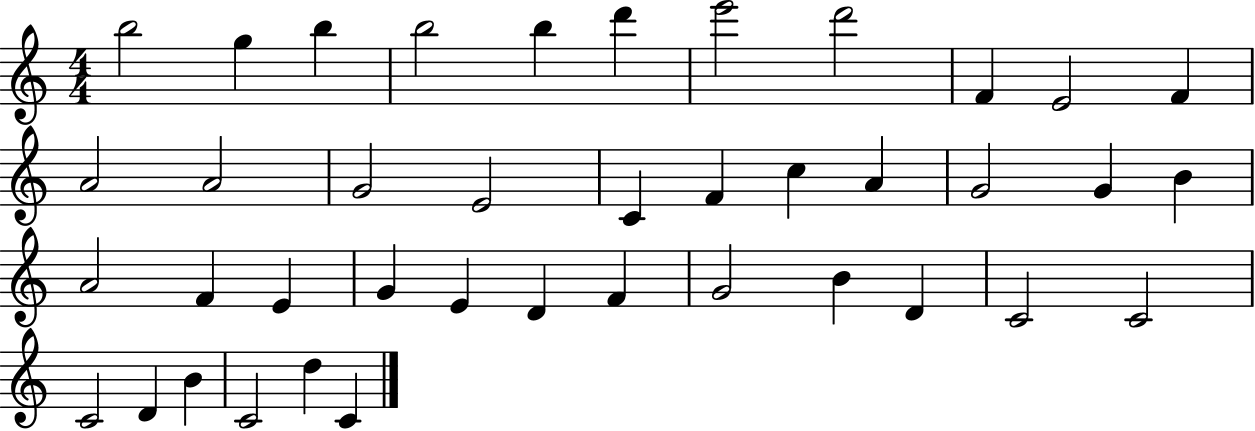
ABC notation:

X:1
T:
M:4/4
L:1/8
K:C
b4 g2 b2 | b4 b2 d'2 | e'4 d'4 | F2 E4 F2 |
A4 A4 | G4 E4 | C2 F2 c2 A2 | G4 G2 B2 |
A4 F2 E2 | G2 E2 D2 F2 | G4 B2 D2 | C4 C4 |
C4 D2 B2 | C4 d2 C2 |]